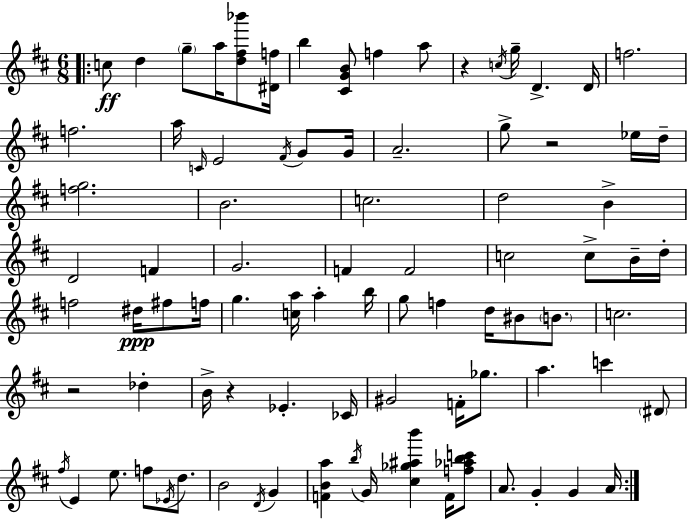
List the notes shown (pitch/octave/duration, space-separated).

C5/e D5/q G5/e A5/s [D5,F#5,Bb6]/e [D#4,F5]/s B5/q [C#4,G4,B4]/e F5/q A5/e R/q {C5/s} G5/s D4/q. D4/s F5/h. F5/h. A5/s {C4/s} E4/h {F#4/s} G4/e G4/s A4/h. G5/e R/h Eb5/s D5/s [F5,G5]/h. B4/h. C5/h. D5/h B4/q D4/h F4/q G4/h. F4/q F4/h C5/h C5/e B4/s D5/s F5/h D#5/s F#5/e F5/s G5/q. [C5,A5]/s A5/q B5/s G5/e F5/q D5/s B#4/e B4/e. C5/h. R/h Db5/q B4/s R/q Eb4/q. Cb4/s G#4/h F4/s Gb5/e. A5/q. C6/q D#4/e {F#5/s} E4/q E5/e. F5/e {Eb4/s} D5/e. B4/h {D4/s} G4/q [F4,B4,A5]/q {B5/s} G4/s [C#5,Gb5,A#5,B6]/q F4/s [F5,Ab5,B5,C6]/e A4/e. G4/q G4/q A4/s